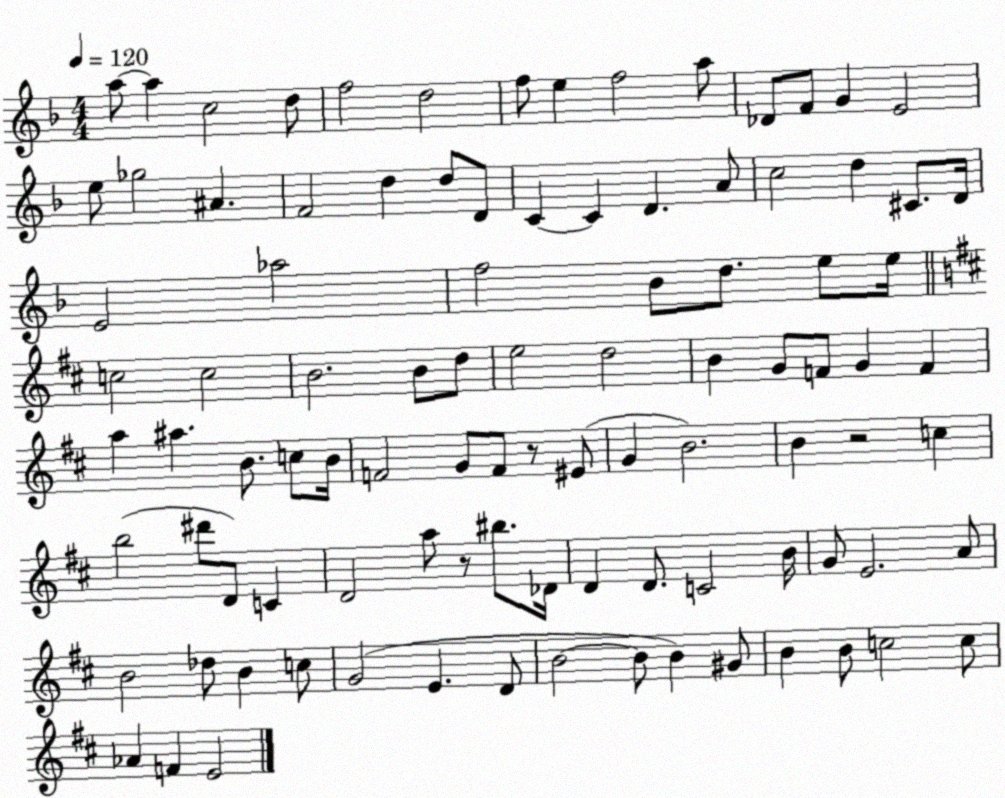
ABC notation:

X:1
T:
M:4/4
L:1/8
Q:1/4=120
K:F
a- a2 c4 d | f4 d4 | f e2 f4 a | _D F G2 E4 |
e _g4 ^A3 | F4 d2 d D | C2- C2 D3 A | c4 d2 ^C3/2 D/2 |
E4 _a4 | f4 B d3/2 e e/2 ||
K:D
=c4 =c4 | B6 B d | e4 d4 | B2 G =F G2 =F2 |
a2 ^a3 B3/2 =c B/2 | =F4 G =F z (^E | G2 B6) | B2 z4 =c2 |
(b4 ^d' =D) =C2 | D4 a z ^b3/2 _D/2 | D2 D3/2 =C4 B/2 | G E6 A |
B4 _d B2 =c | (G4 E3 D | B4- B B2) ^G | B2 B =c4 =c |
_A2 =F2 E4 |]